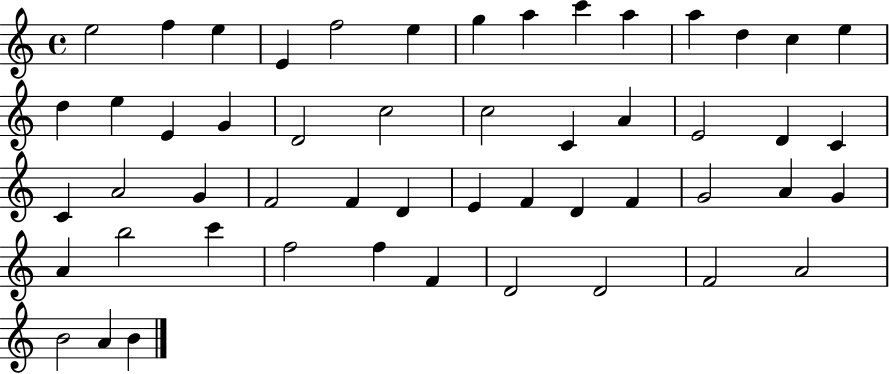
E5/h F5/q E5/q E4/q F5/h E5/q G5/q A5/q C6/q A5/q A5/q D5/q C5/q E5/q D5/q E5/q E4/q G4/q D4/h C5/h C5/h C4/q A4/q E4/h D4/q C4/q C4/q A4/h G4/q F4/h F4/q D4/q E4/q F4/q D4/q F4/q G4/h A4/q G4/q A4/q B5/h C6/q F5/h F5/q F4/q D4/h D4/h F4/h A4/h B4/h A4/q B4/q